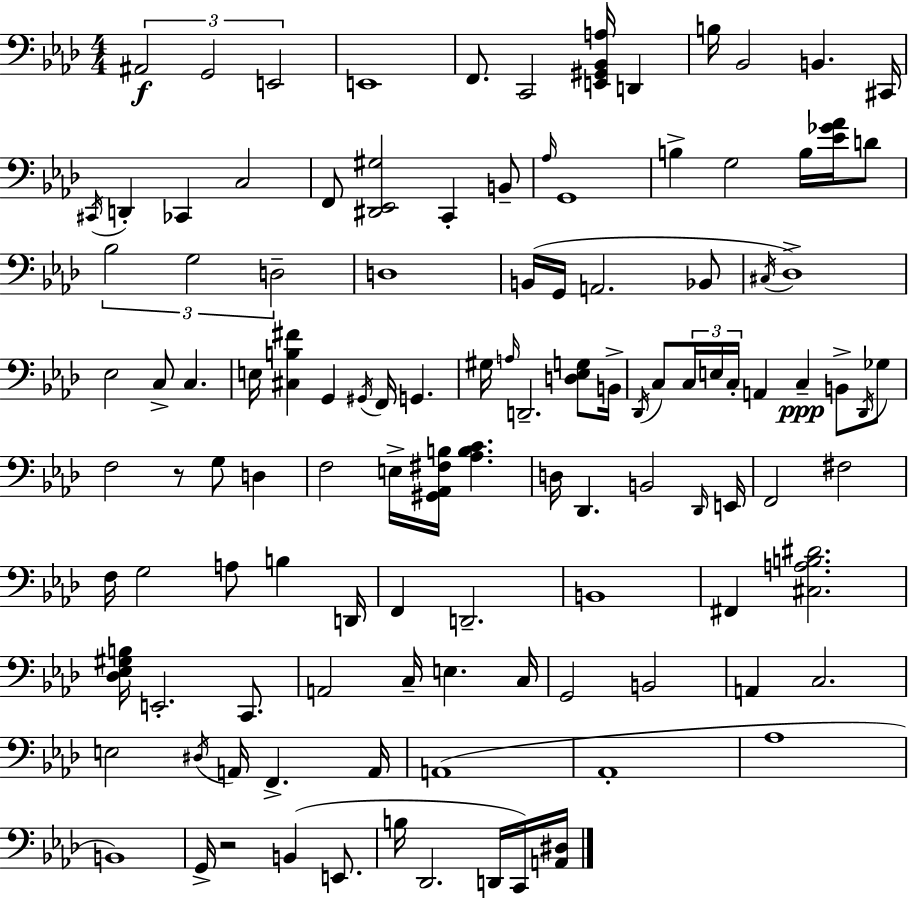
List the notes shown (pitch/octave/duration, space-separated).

3(A#2/h G2/h E2/h) E2/w F2/e. C2/h [E2,G#2,Bb2,A3]/s D2/q B3/s Bb2/h B2/q. C#2/s {C#2/s} D2/q Cb2/q C3/h F2/e [D#2,Eb2,G#3]/h C2/q B2/e {Ab3/s} G2/w B3/q G3/h B3/s [Eb4,Gb4,Ab4]/s D4/e 3(Bb3/h G3/h D3/h) D3/w B2/s G2/s A2/h. Bb2/e {C#3/s} Db3/w Eb3/h C3/e C3/q. E3/s [C#3,B3,F#4]/q G2/q {G#2/s} F2/s G2/q. G#3/s {A3/s} D2/h. [D3,Eb3,G3]/e B2/s {Db2/s} C3/e 3(C3/s E3/s C3/s) A2/q C3/q B2/e {Db2/s} Gb3/e F3/h R/e G3/e D3/q F3/h E3/s [G#2,Ab2,F#3,B3]/s [Ab3,B3,C4]/q. D3/s Db2/q. B2/h {Db2/s} E2/s F2/h F#3/h F3/s G3/h A3/e B3/q D2/s F2/q D2/h. B2/w F#2/q [C#3,A3,B3,D#4]/h. [Db3,Eb3,G#3,B3]/s E2/h. C2/e. A2/h C3/s E3/q. C3/s G2/h B2/h A2/q C3/h. E3/h {D#3/s} A2/s F2/q. A2/s A2/w Ab2/w Ab3/w B2/w G2/s R/h B2/q E2/e. B3/s Db2/h. D2/s C2/s [A2,D#3]/s